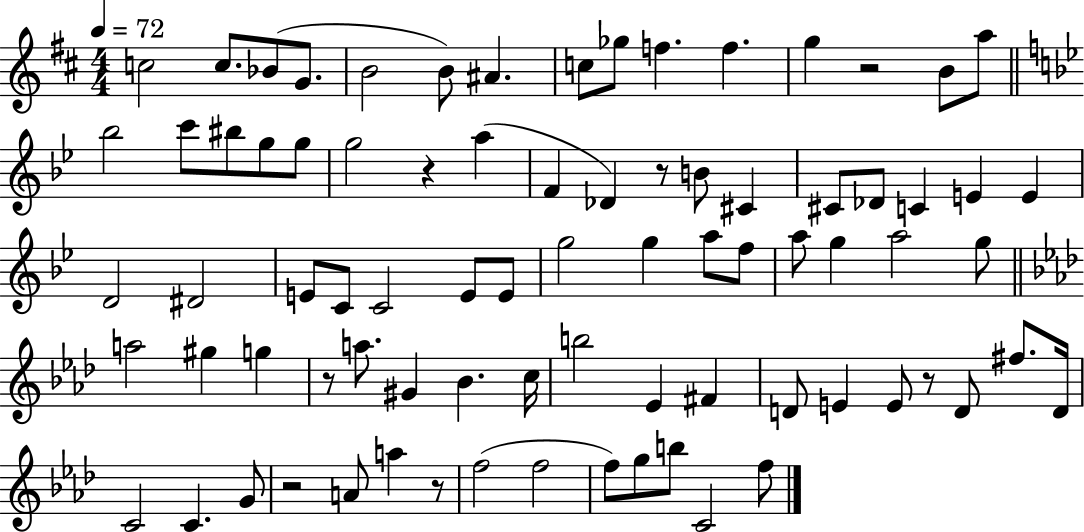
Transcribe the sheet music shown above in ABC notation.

X:1
T:
M:4/4
L:1/8
Q:1/4=72
K:D
=c4 =c3/2 (_B G3/2 | B4 B) ^A3 | =c _g =f3 =f3 | g2 z4 B a ||
K:Bb
b4 c' ^b g g | g4 z2 (a2 | F2 _D2) z =B ^C2 | ^C _D =C2 =E2 =E2 |
D4 ^D4 | =E C C4 =E =E | g4 g2 a f | a g2 a4 g ||
K:Fm
=a4 ^g2 =g2 | z =a3/2 ^G2 B3 c/2 | =b4 E2 ^F2 | =D =E2 =E z =D ^f3/2 =D/2 |
C4 C3 G | z4 =A =a2 z | (f4 f4 | f) g =b C4 f |]